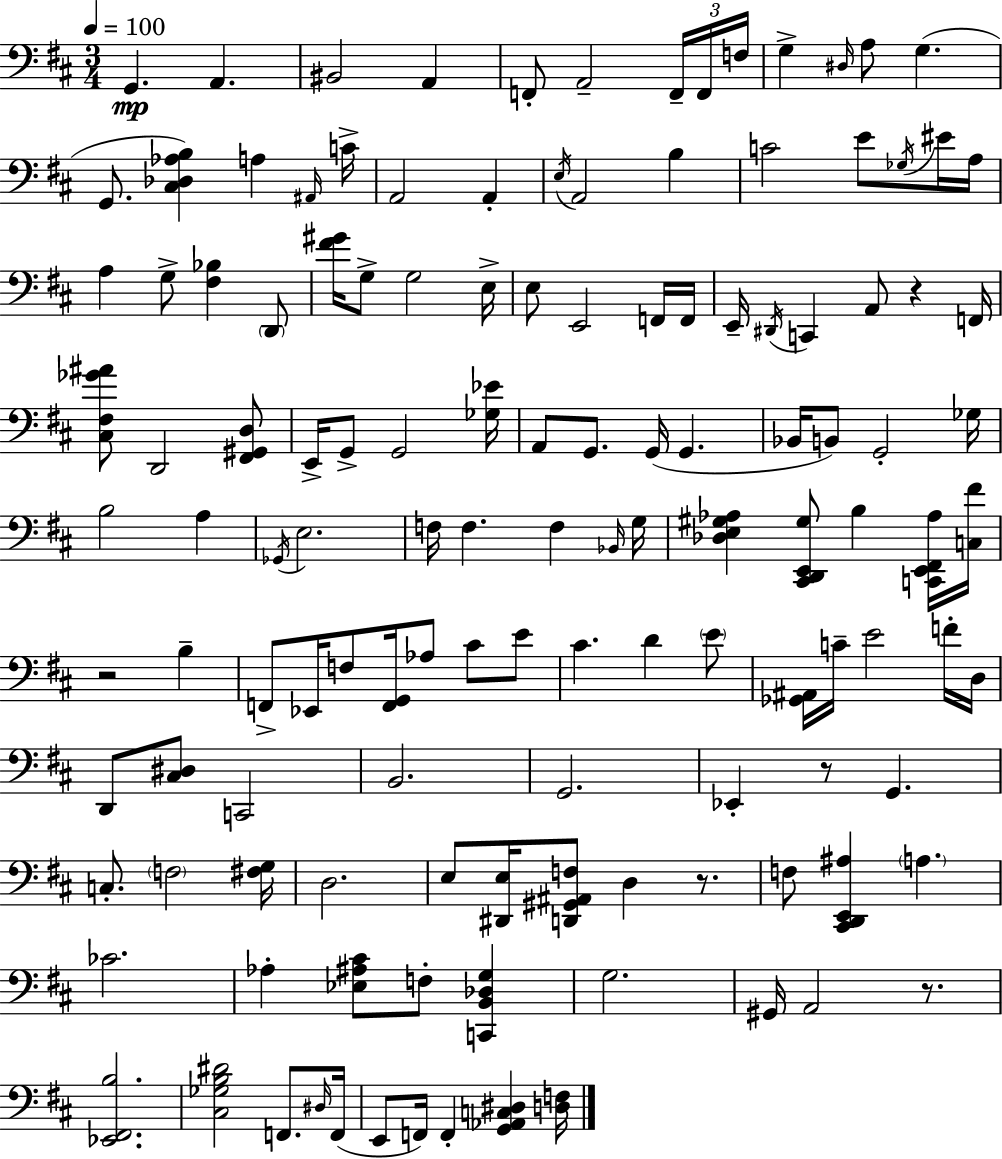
G2/q. A2/q. B#2/h A2/q F2/e A2/h 3(F2/s F2/s F3/s) G3/q {D#3/s} A3/e G3/q. G2/e. [C#3,Db3,Ab3,B3]/q A3/q {A#2/s} C4/s A2/h A2/q {E3/s} A2/h B3/q C4/h E4/e {Gb3/s} E#4/s A3/s A3/q G3/e [F#3,Bb3]/q D2/e [F#4,G#4]/s G3/e G3/h E3/s E3/e E2/h F2/s F2/s E2/s {D#2/s} C2/q A2/e R/q F2/s [C#3,F#3,Gb4,A#4]/e D2/h [F#2,G#2,D3]/e E2/s G2/e G2/h [Gb3,Eb4]/s A2/e G2/e. G2/s G2/q. Bb2/s B2/e G2/h Gb3/s B3/h A3/q {Gb2/s} E3/h. F3/s F3/q. F3/q {Bb2/s} G3/s [Db3,E3,G#3,Ab3]/q [C#2,D2,E2,G#3]/e B3/q [C2,E2,F#2,Ab3]/s [C3,F#4]/s R/h B3/q F2/e Eb2/s F3/e [F2,G2]/s Ab3/e C#4/e E4/e C#4/q. D4/q E4/e [Gb2,A#2]/s C4/s E4/h F4/s D3/s D2/e [C#3,D#3]/e C2/h B2/h. G2/h. Eb2/q R/e G2/q. C3/e. F3/h [F#3,G3]/s D3/h. E3/e [D#2,E3]/s [D2,G#2,A#2,F3]/e D3/q R/e. F3/e [C#2,D2,E2,A#3]/q A3/q. Cb4/h. Ab3/q [Eb3,A#3,C#4]/e F3/e [C2,B2,Db3,G3]/q G3/h. G#2/s A2/h R/e. [Eb2,F#2,B3]/h. [C#3,Gb3,B3,D#4]/h F2/e. {D#3/s} F2/s E2/e F2/s F2/q [G2,Ab2,C3,D#3]/q [D3,F3]/s